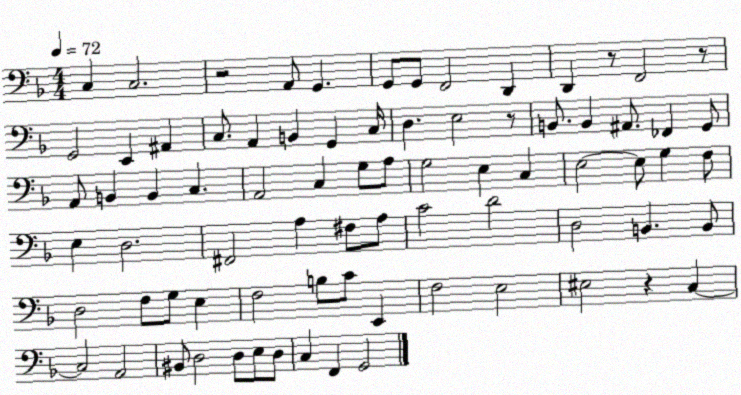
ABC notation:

X:1
T:
M:4/4
L:1/8
Q:1/4=72
K:F clef=bass
C,2 C,6 | z4 A,, G,,3 | G,, G,, F,,4 D,,2 | D,,2 z F,,4 z |
G,,4 E,,2 ^A,,2 | C,3/2 A,,2 =B,,2 G,,2 C,/2 | D,3 E,4 z | =B,,3/2 =B,,2 ^A,,3/2 _F,,2 G,, |
A,, =B,,2 =B,,2 C,3 | A,,4 C,2 G, A, | G,4 E,2 C,2 | E,4- E, G,2 F, |
E,2 D,6 | ^F,,4 A,2 ^F, A, | C4 D4 | D,4 =B,,3 =B,, |
D,4 F, G, E,2 | F,4 =B, C E,,2 | F,4 E,4 | ^E,4 z2 C,2- |
C,4 A,,4 | ^B,, D,4 D, E, D, | C,2 F,,2 G,,4 |]